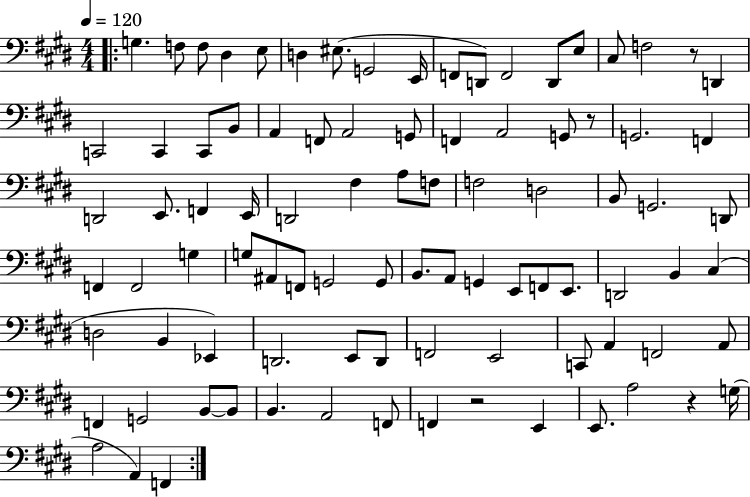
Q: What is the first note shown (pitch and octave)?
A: G3